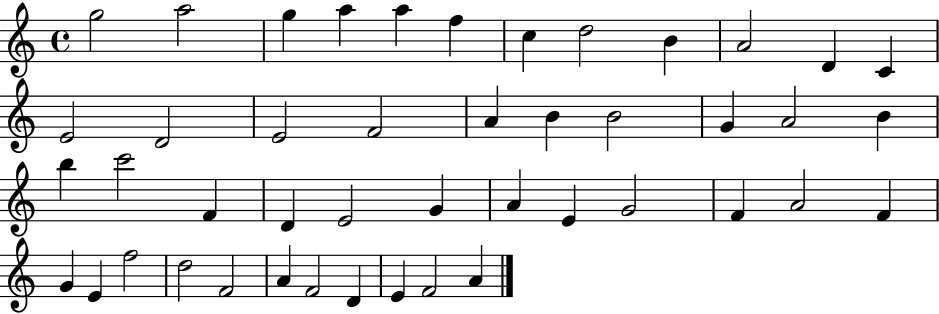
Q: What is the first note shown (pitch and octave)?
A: G5